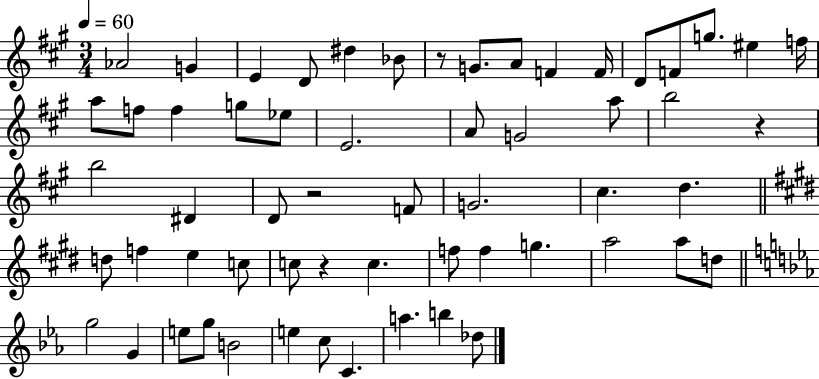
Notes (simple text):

Ab4/h G4/q E4/q D4/e D#5/q Bb4/e R/e G4/e. A4/e F4/q F4/s D4/e F4/e G5/e. E#5/q F5/s A5/e F5/e F5/q G5/e Eb5/e E4/h. A4/e G4/h A5/e B5/h R/q B5/h D#4/q D4/e R/h F4/e G4/h. C#5/q. D5/q. D5/e F5/q E5/q C5/e C5/e R/q C5/q. F5/e F5/q G5/q. A5/h A5/e D5/e G5/h G4/q E5/e G5/e B4/h E5/q C5/e C4/q. A5/q. B5/q Db5/e